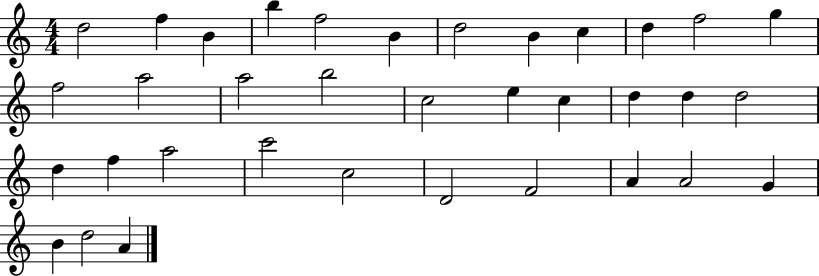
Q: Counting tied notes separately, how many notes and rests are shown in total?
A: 35